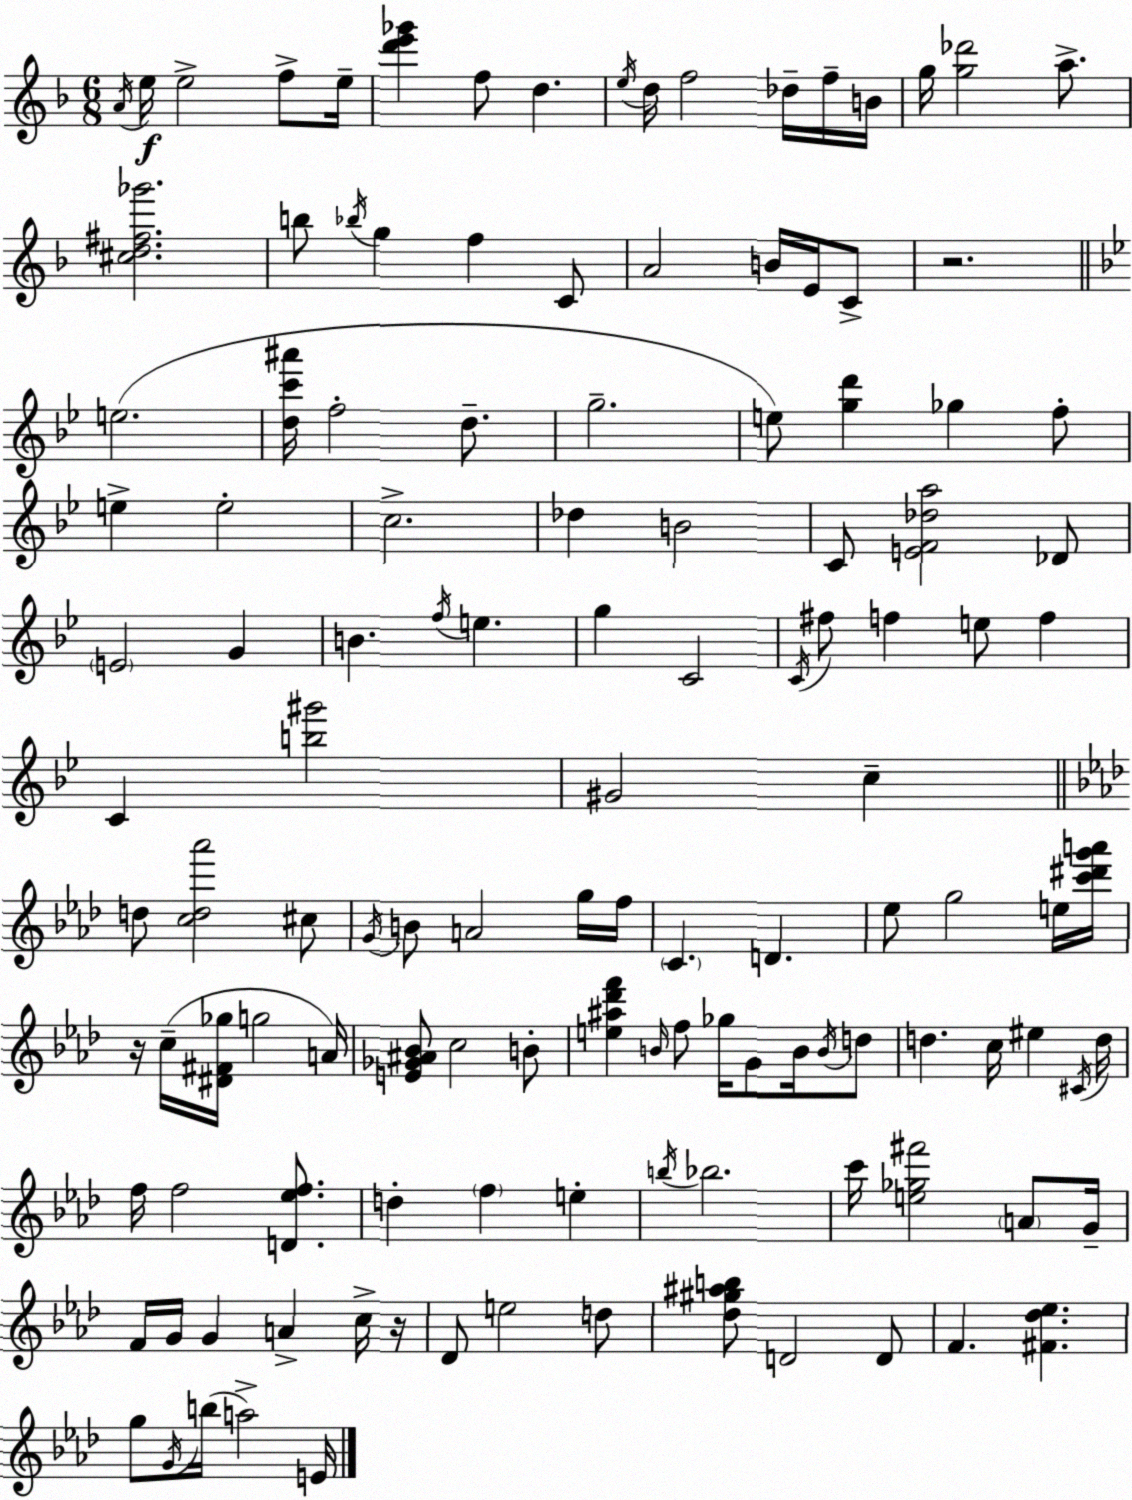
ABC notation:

X:1
T:
M:6/8
L:1/8
K:F
{/A/2} !f!e/2 !accent!e4 !accent!f !tenuto!e/2 | [d'e'_g']2 f d3 | {/e/2} d/2 f4 !tenuto!_d/2 !tenuto!f/2 =B/2 | g/2 [g_d']4 !accent!a3/2 |
[^cd^f_g']6 | =b {/_b/2} g2 f2 C | A4 =B/2 E/2 !accent!C | z6 ||
K:Bb
(=e6 | [dc'^a']/2 .f4 !tenuto!d3/2 | !tenuto!g6 | =e) [gd']2 _g2 .f |
!accent!=e2 .=e4 | !accent!c6 | _d2 =B4 | C [=EF_da]4 _D |
=E4 G2 | =B3 {/f/2} =e3 | g2 C4 | {/C/2} ^f =f2 =e =f2 |
C2 [=b^g']4 | ^G4 !tenuto!c2 ||
K:Ab
=d [c=da']4 ^c | {/G/2} =B =A4 g/2 f/2 | C3 =D3 | e g4 =e/2 [c'^d'g'=a']/2 |
z/2 (!tenuto!c/2 [^D^F_g]/2 =g4 =A/2) | [=E_G^AB] c4 .=B | [=e^ad'f']2 {=B/2} f _g/2 =G =B/2 {/=B/2} =d | =d3 c/2 ^e2 {/^C/2} =d/2 |
f/2 f4 [=Def]3/2 | .=d2 f2 .=e2 | {/=b/2} _b6 | c'/2 [=e_g^f']4 =A !tenuto!=G/2 |
F/2 G/2 G2 !accent!=A2 !accent!c/2 z/2 | D =e4 =d | [d^g^a=b] =D4 =D | F3 [^Fde]3 |
g {/G/2} (=b/2 !accent!=a4) =E/2 |]